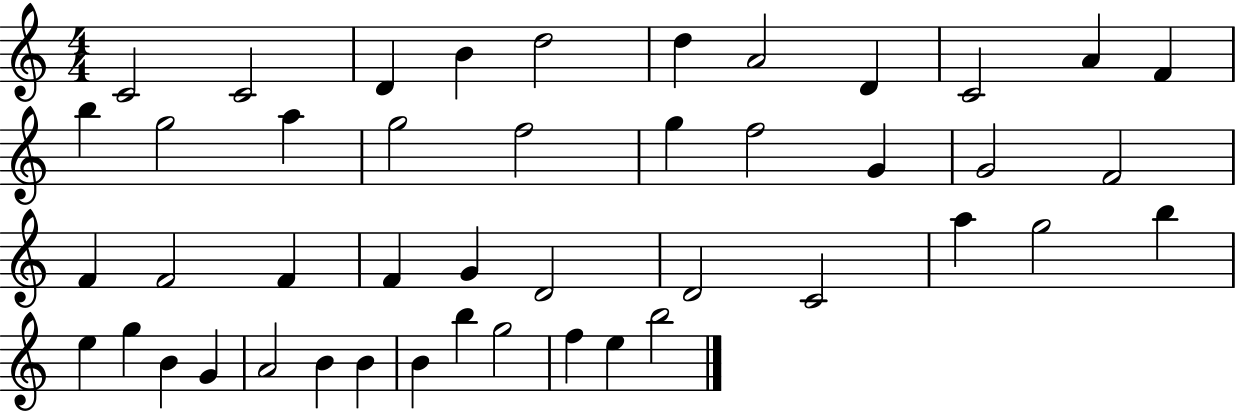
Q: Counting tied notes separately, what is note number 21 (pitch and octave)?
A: F4